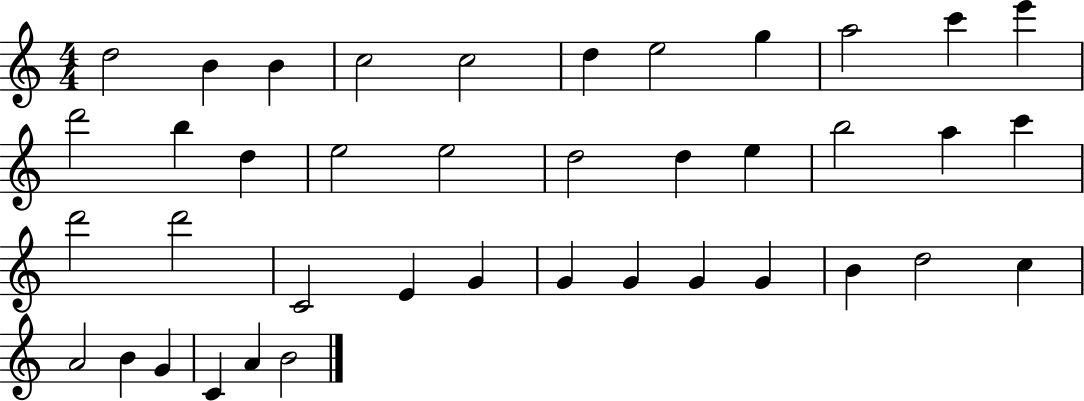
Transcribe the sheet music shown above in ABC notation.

X:1
T:
M:4/4
L:1/8
K:C
d4 B2 B2 | c4 c4 | d2 e4 g2 | a4 c'2 e'2 |
d'4 b2 d2 | e4 e4 | d4 d2 e2 | b4 a2 c'2 |
d'4 d'4 | C4 E2 G2 | G2 G2 G2 G2 | B2 d4 c2 |
A4 B2 G2 | C2 A2 B4 |]